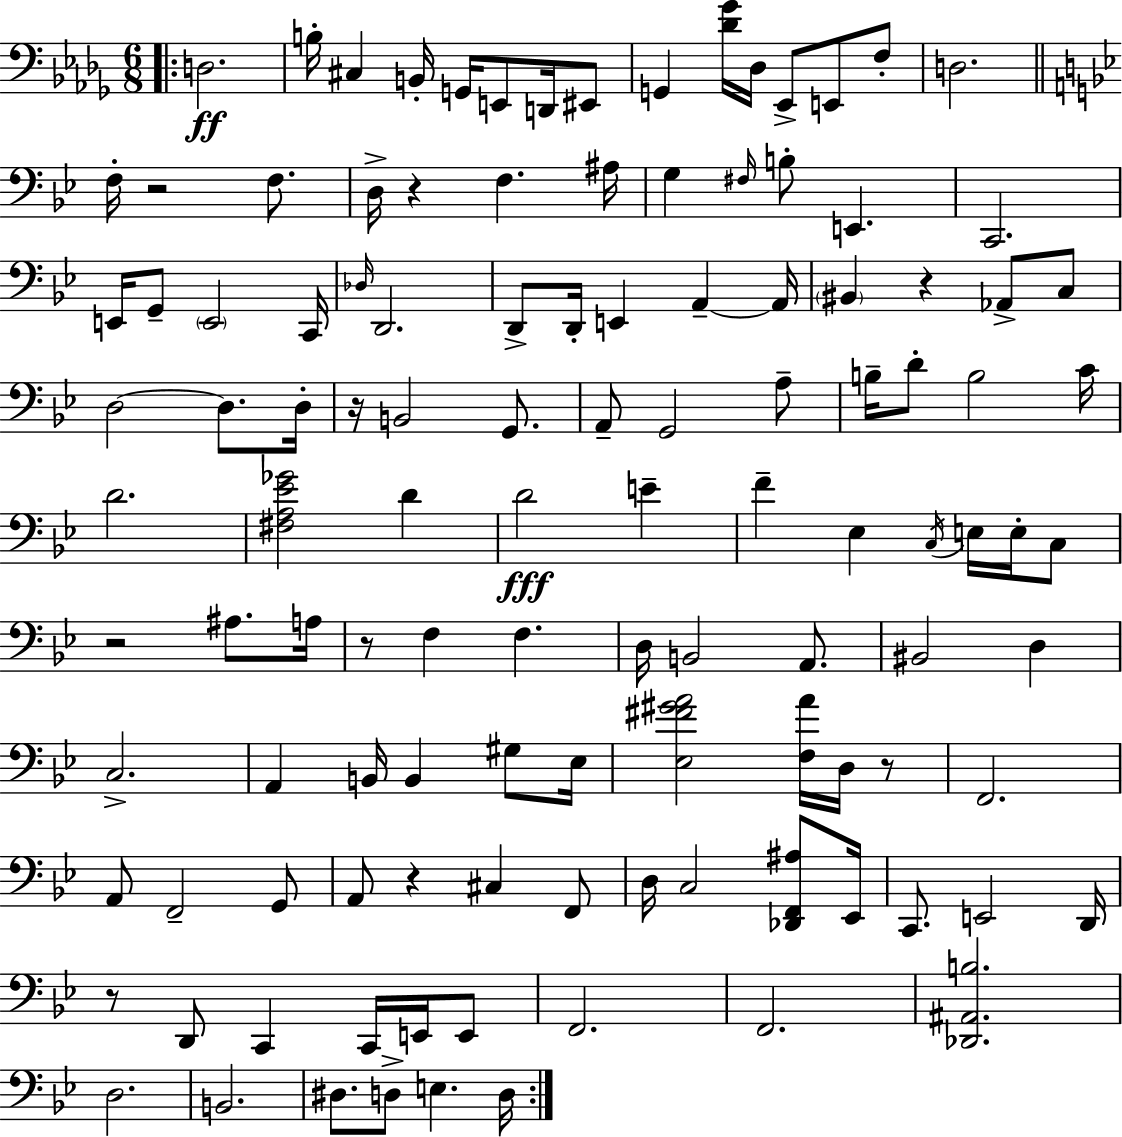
{
  \clef bass
  \numericTimeSignature
  \time 6/8
  \key bes \minor
  \repeat volta 2 { \bar ".|:" d2.\ff | b16-. cis4 b,16-. g,16 e,8 d,16 eis,8 | g,4 <des' ges'>16 des16 ees,8-> e,8 f8-. | d2. | \break \bar "||" \break \key bes \major f16-. r2 f8. | d16-> r4 f4. ais16 | g4 \grace { fis16 } b8-. e,4. | c,2. | \break e,16 g,8-- \parenthesize e,2 c,16 | \grace { des16 } d,2. | d,8-> d,16-. e,4 a,4--~ a,16 | \parenthesize bis,4 r4 aes,8-> c8 | \break d2~ d8. d16-. | r16 b,2 g,8. | a,8-- g,2 a8-- | b16-- d'8-. b2 c'16 | \break d'2. | <fis a ees' ges'>2 d'4 | d'2\fff e'4-- | f'4-- ees4 \acciaccatura { c16 } e16 e16-. c8 | \break r2 ais8. a16 | r8 f4 f4. | d16 b,2 a,8. | bis,2 d4 | \break c2.-> | a,4 b,16 b,4 gis8 ees16 | <ees fis' gis' a'>2 <f a'>16 d16 r8 | f,2. | \break a,8 f,2-- g,8 | a,8 r4 cis4 f,8 | d16 c2 <des, f, ais>8 ees,16 | c,8. e,2 d,16 | \break r8 d,8 c,4 c,16 e,16 e,8 | f,2. | f,2. | <des, ais, b>2. | \break d2. | b,2. | dis8. d8-> e4. d16 | }
}